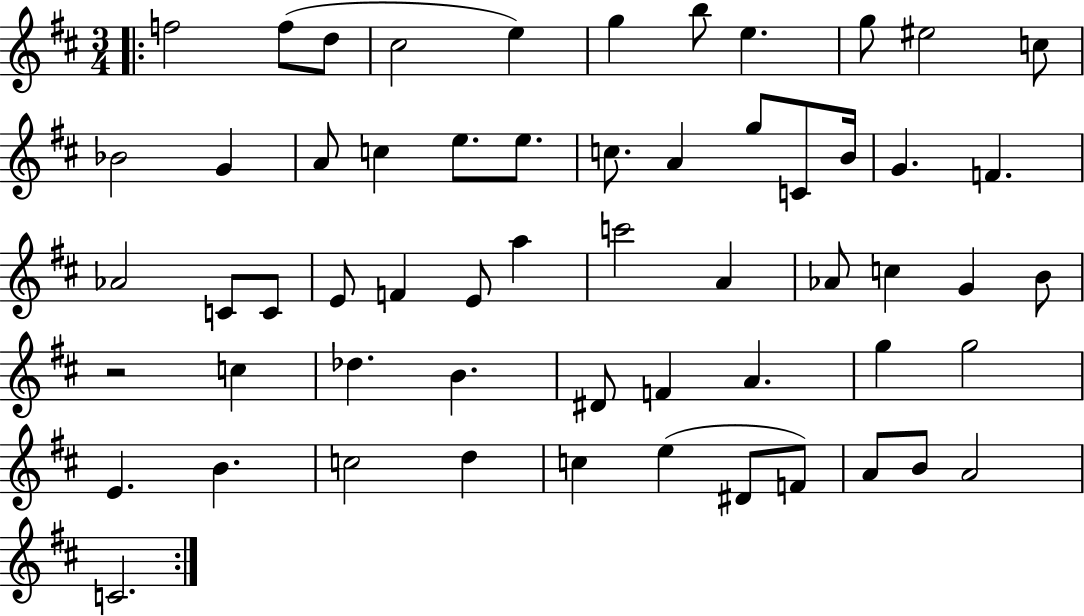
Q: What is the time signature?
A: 3/4